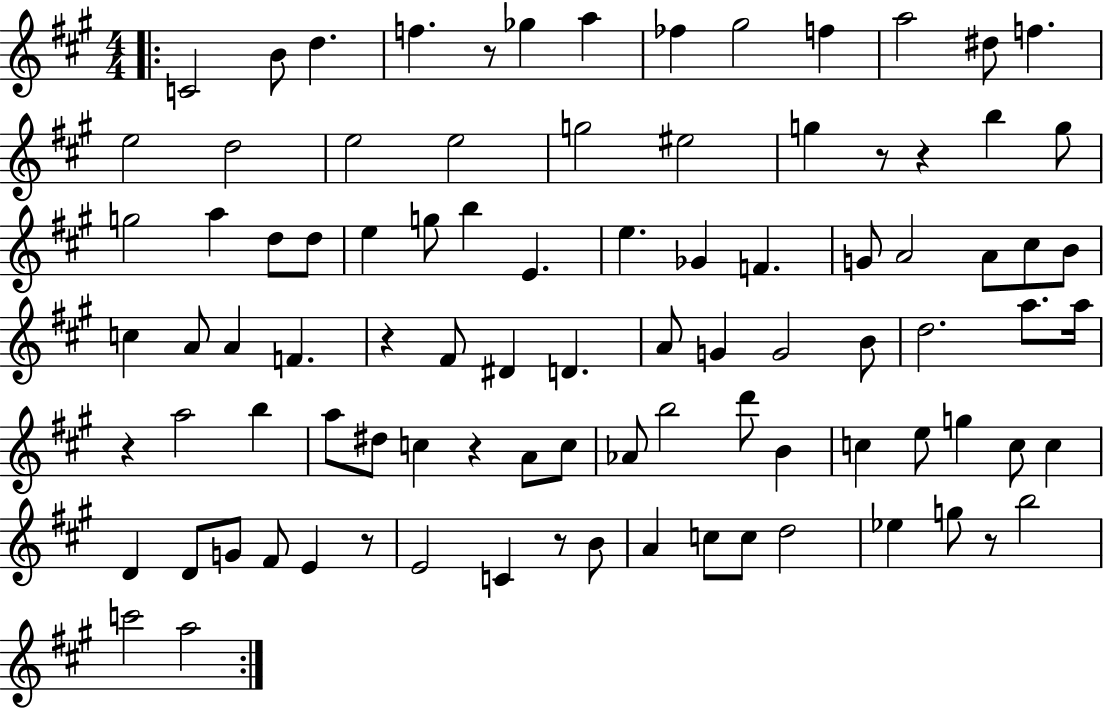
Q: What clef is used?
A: treble